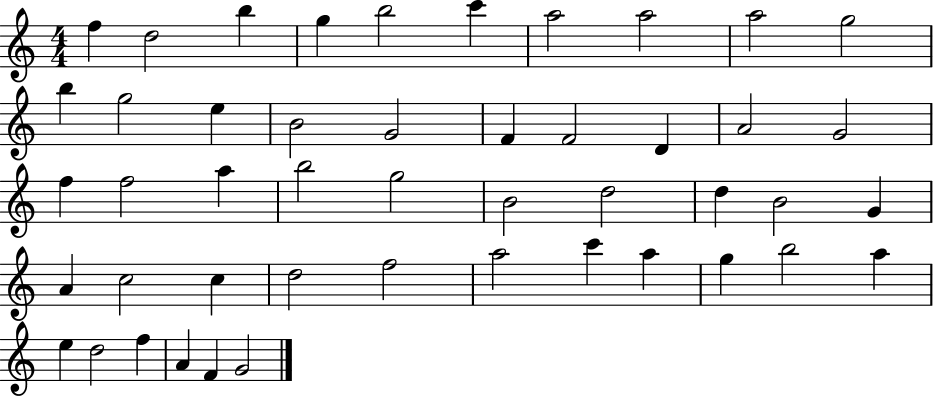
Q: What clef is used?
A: treble